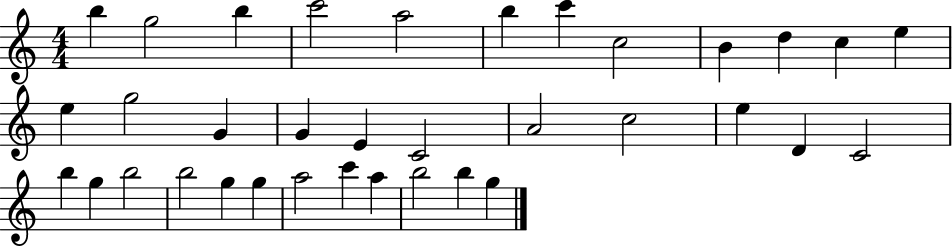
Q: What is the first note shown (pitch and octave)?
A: B5